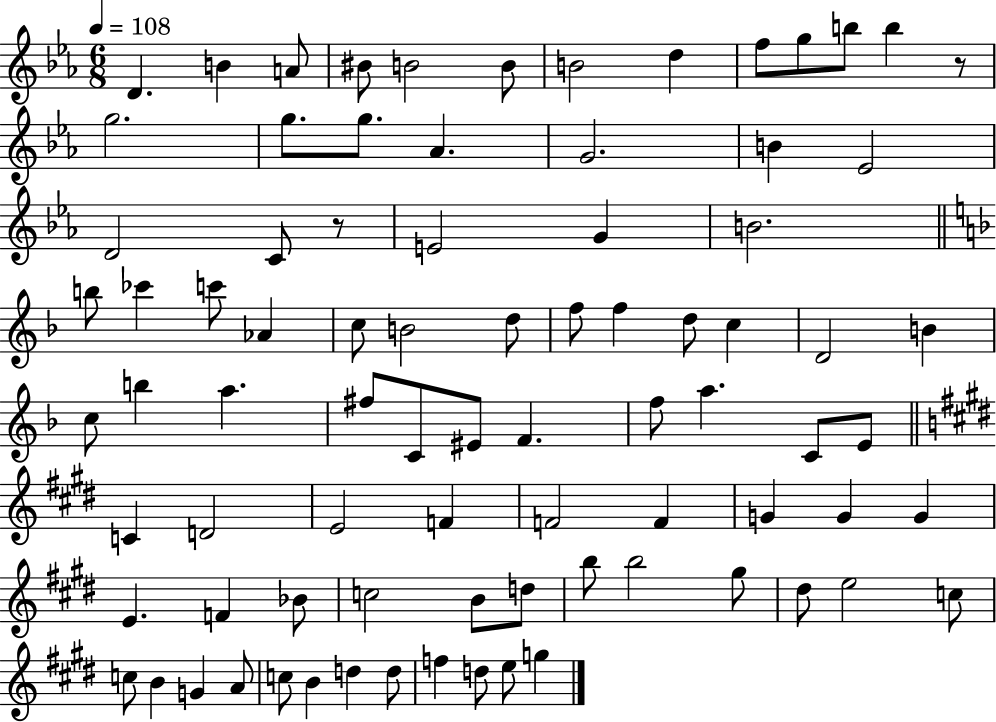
{
  \clef treble
  \numericTimeSignature
  \time 6/8
  \key ees \major
  \tempo 4 = 108
  d'4. b'4 a'8 | bis'8 b'2 b'8 | b'2 d''4 | f''8 g''8 b''8 b''4 r8 | \break g''2. | g''8. g''8. aes'4. | g'2. | b'4 ees'2 | \break d'2 c'8 r8 | e'2 g'4 | b'2. | \bar "||" \break \key f \major b''8 ces'''4 c'''8 aes'4 | c''8 b'2 d''8 | f''8 f''4 d''8 c''4 | d'2 b'4 | \break c''8 b''4 a''4. | fis''8 c'8 eis'8 f'4. | f''8 a''4. c'8 e'8 | \bar "||" \break \key e \major c'4 d'2 | e'2 f'4 | f'2 f'4 | g'4 g'4 g'4 | \break e'4. f'4 bes'8 | c''2 b'8 d''8 | b''8 b''2 gis''8 | dis''8 e''2 c''8 | \break c''8 b'4 g'4 a'8 | c''8 b'4 d''4 d''8 | f''4 d''8 e''8 g''4 | \bar "|."
}